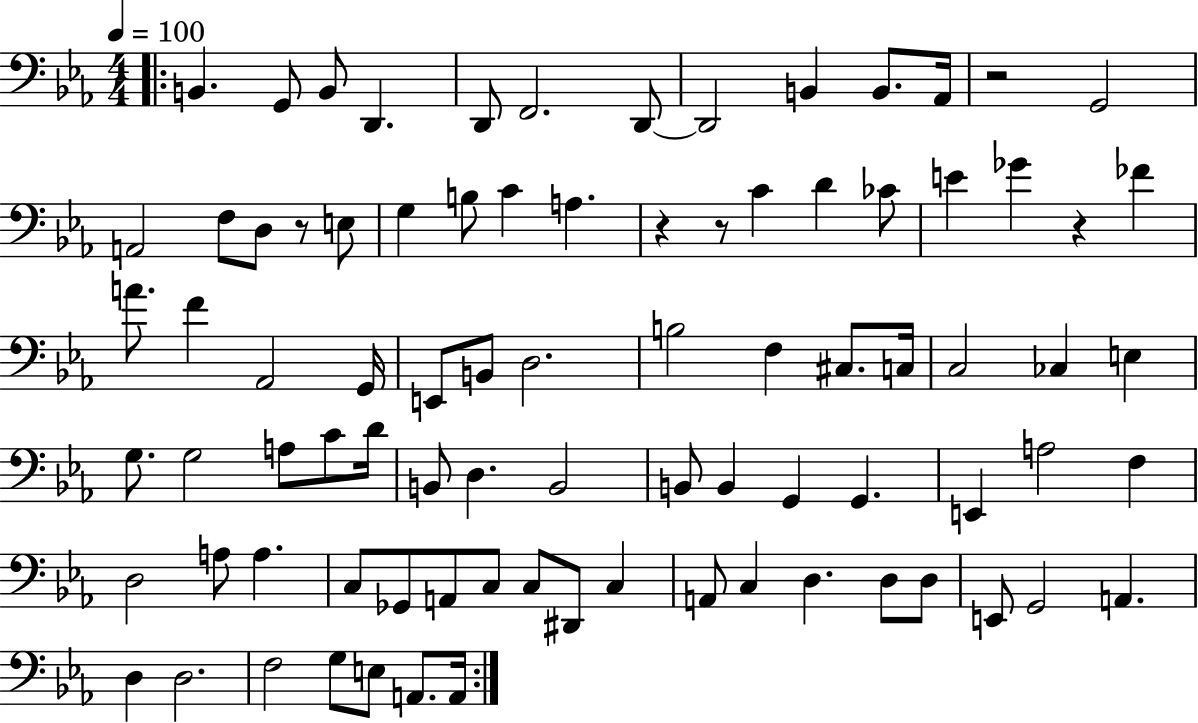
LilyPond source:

{
  \clef bass
  \numericTimeSignature
  \time 4/4
  \key ees \major
  \tempo 4 = 100
  \repeat volta 2 { \bar ".|:" b,4. g,8 b,8 d,4. | d,8 f,2. d,8~ | d,2 b,4 b,8. aes,16 | r2 g,2 | \break a,2 f8 d8 r8 e8 | g4 b8 c'4 a4. | r4 r8 c'4 d'4 ces'8 | e'4 ges'4 r4 fes'4 | \break a'8. f'4 aes,2 g,16 | e,8 b,8 d2. | b2 f4 cis8. c16 | c2 ces4 e4 | \break g8. g2 a8 c'8 d'16 | b,8 d4. b,2 | b,8 b,4 g,4 g,4. | e,4 a2 f4 | \break d2 a8 a4. | c8 ges,8 a,8 c8 c8 dis,8 c4 | a,8 c4 d4. d8 d8 | e,8 g,2 a,4. | \break d4 d2. | f2 g8 e8 a,8. a,16 | }
}